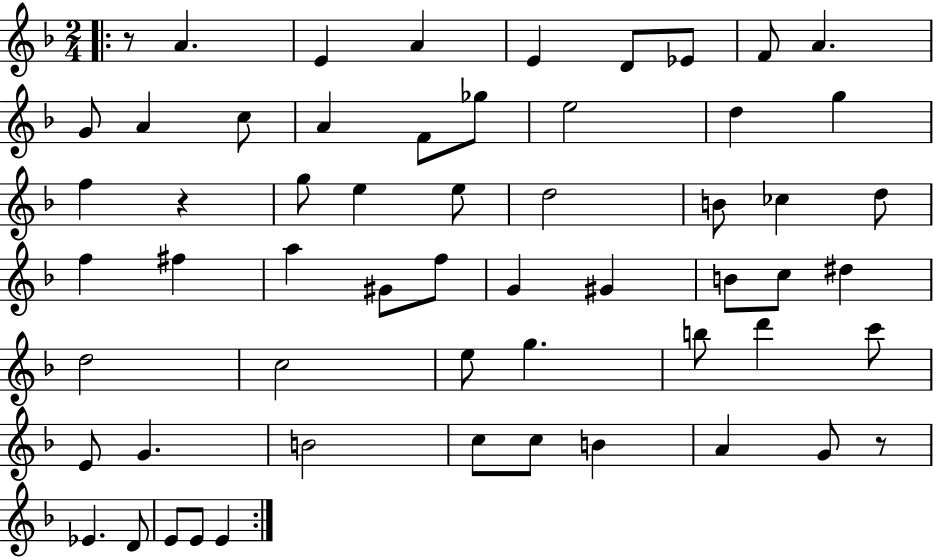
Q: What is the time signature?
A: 2/4